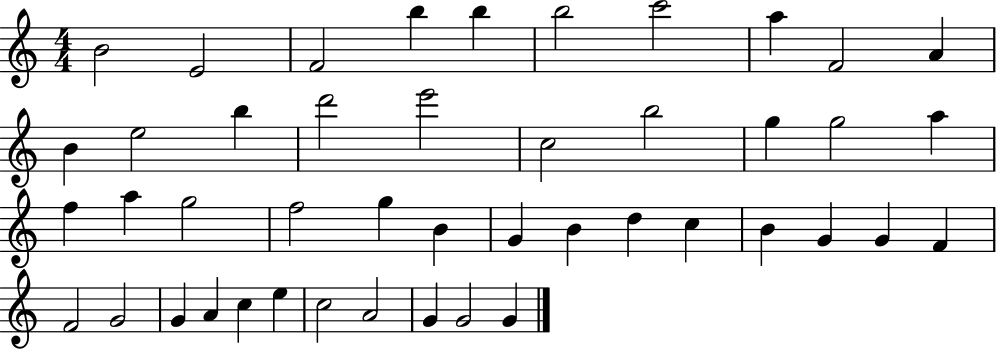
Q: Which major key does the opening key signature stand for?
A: C major